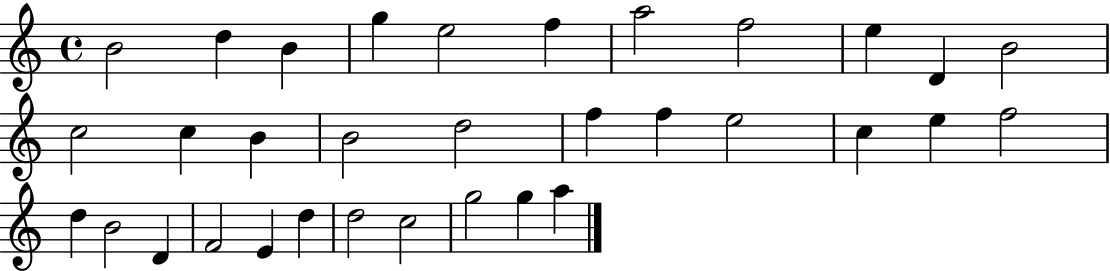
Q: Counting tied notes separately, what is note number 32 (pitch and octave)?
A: G5